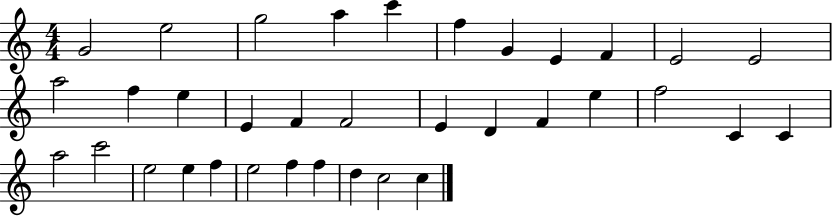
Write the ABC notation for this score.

X:1
T:
M:4/4
L:1/8
K:C
G4 e4 | g4 a2 c'2 | f2 G2 E2 F2 | E4 E4 |
a4 f2 e2 | E2 F2 F4 | E2 D2 F2 e2 | f4 C2 C2 |
a4 c'4 | e4 e2 f2 | e4 f2 f2 | d2 c4 c2 |]